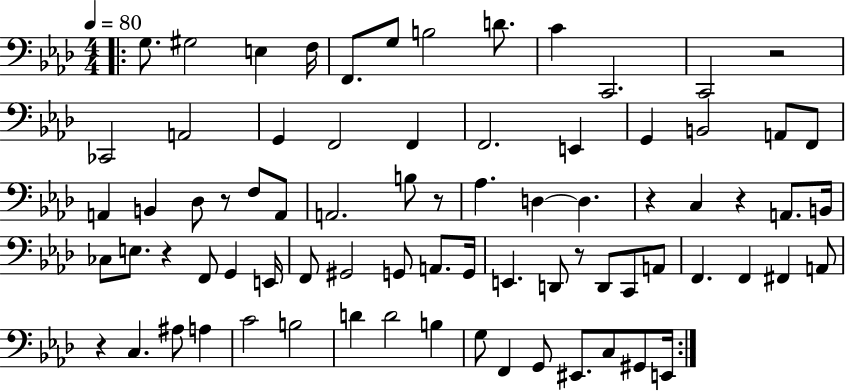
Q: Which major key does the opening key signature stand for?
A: Ab major